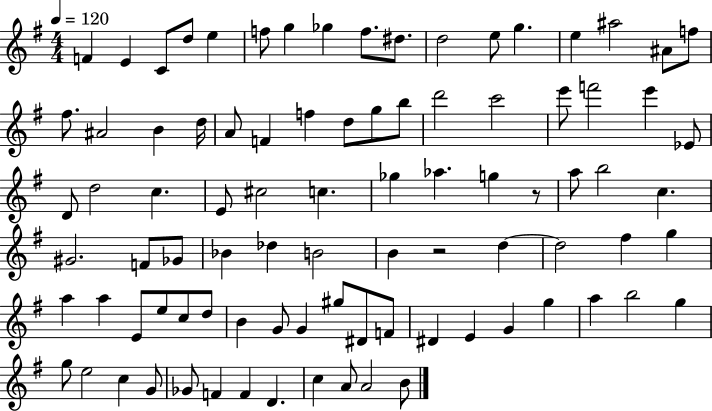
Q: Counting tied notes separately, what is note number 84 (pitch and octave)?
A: C5